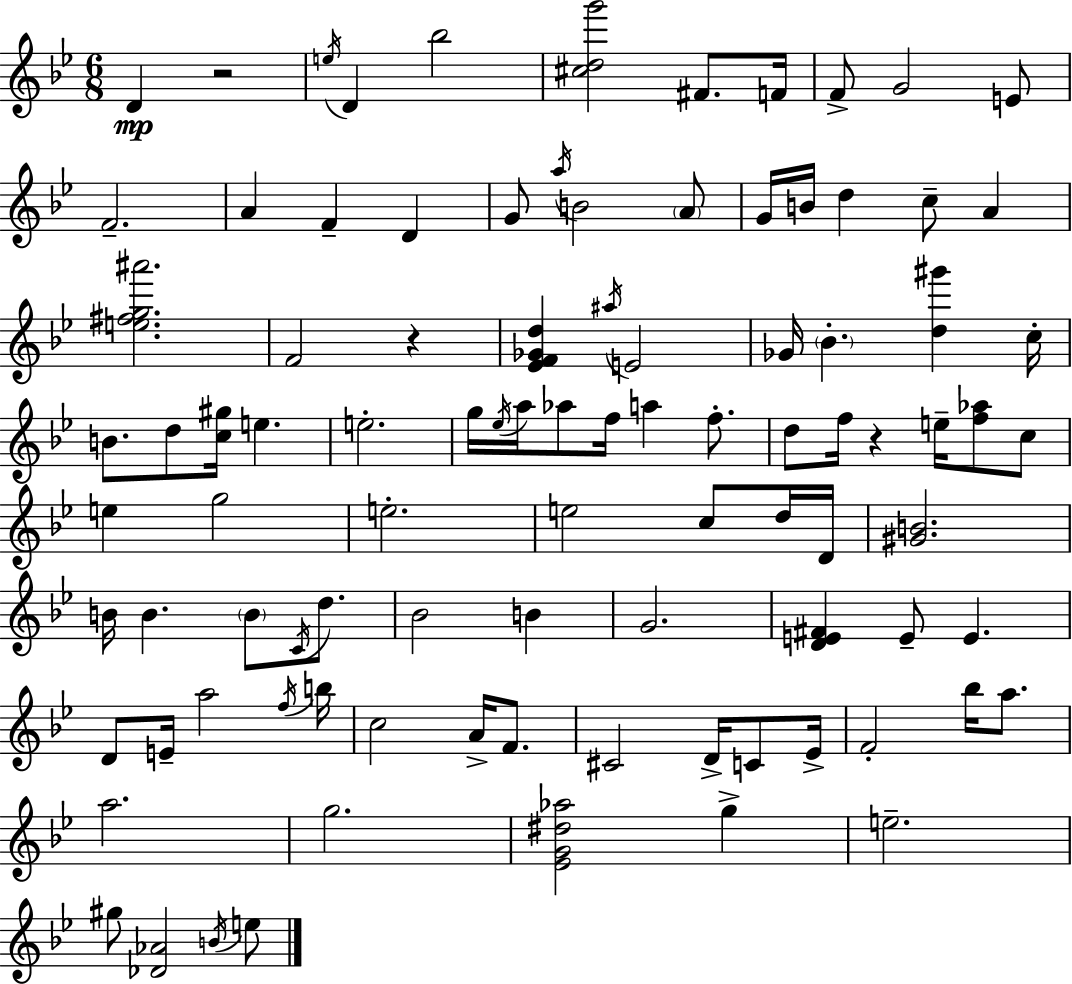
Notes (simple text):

D4/q R/h {E5/s} D4/q Bb5/h [C#5,D5,G6]/h F#4/e. F4/s F4/e G4/h E4/e F4/h. A4/q F4/q D4/q G4/e {A5/s} B4/h A4/e G4/s B4/s D5/q C5/e A4/q [E5,F#5,G5,A#6]/h. F4/h R/q [Eb4,F4,Gb4,D5]/q {A#5/s} E4/h Gb4/s Bb4/q. [D5,G#6]/q C5/s B4/e. D5/e [C5,G#5]/s E5/q. E5/h. G5/s {Eb5/s} A5/s Ab5/e F5/s A5/q F5/e. D5/e F5/s R/q E5/s [F5,Ab5]/e C5/e E5/q G5/h E5/h. E5/h C5/e D5/s D4/s [G#4,B4]/h. B4/s B4/q. B4/e {C4/s} D5/e. Bb4/h B4/q G4/h. [D4,E4,F#4]/q E4/e E4/q. D4/e E4/s A5/h {F5/s} B5/s C5/h A4/s F4/e. C#4/h D4/s C4/e Eb4/s F4/h Bb5/s A5/e. A5/h. G5/h. [Eb4,G4,D#5,Ab5]/h G5/q E5/h. G#5/e [Db4,Ab4]/h {B4/s} E5/e